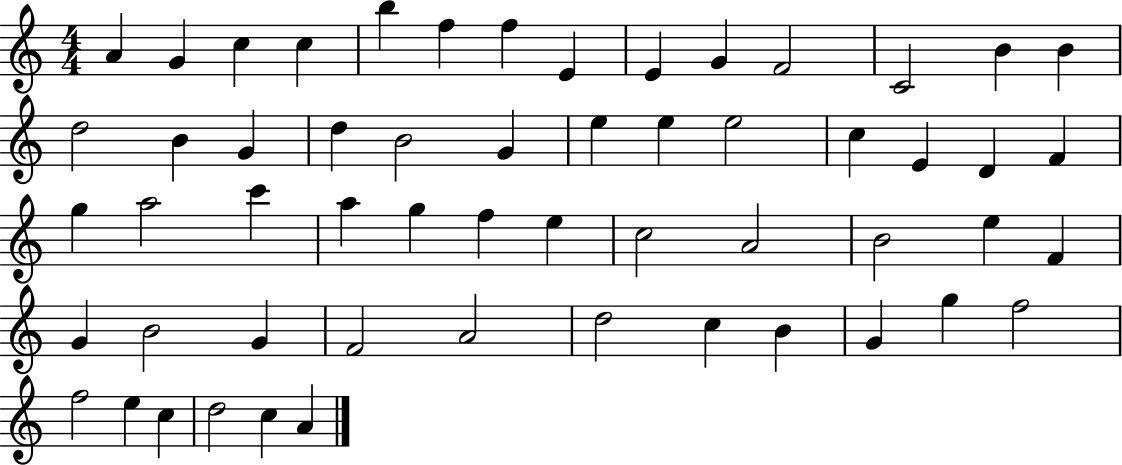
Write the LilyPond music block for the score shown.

{
  \clef treble
  \numericTimeSignature
  \time 4/4
  \key c \major
  a'4 g'4 c''4 c''4 | b''4 f''4 f''4 e'4 | e'4 g'4 f'2 | c'2 b'4 b'4 | \break d''2 b'4 g'4 | d''4 b'2 g'4 | e''4 e''4 e''2 | c''4 e'4 d'4 f'4 | \break g''4 a''2 c'''4 | a''4 g''4 f''4 e''4 | c''2 a'2 | b'2 e''4 f'4 | \break g'4 b'2 g'4 | f'2 a'2 | d''2 c''4 b'4 | g'4 g''4 f''2 | \break f''2 e''4 c''4 | d''2 c''4 a'4 | \bar "|."
}